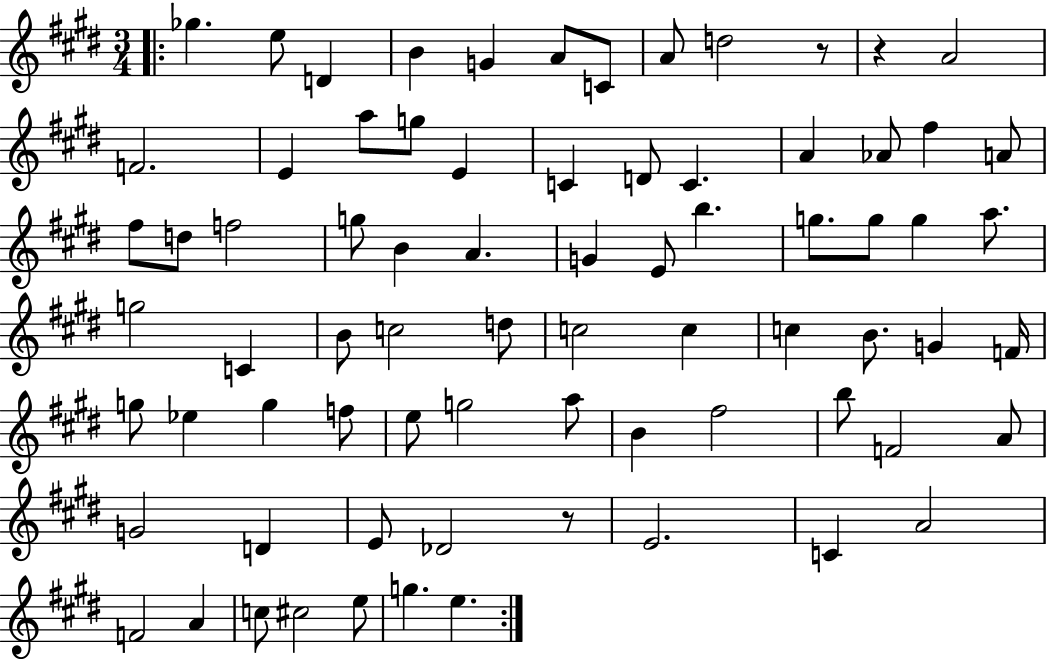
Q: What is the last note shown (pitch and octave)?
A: E5